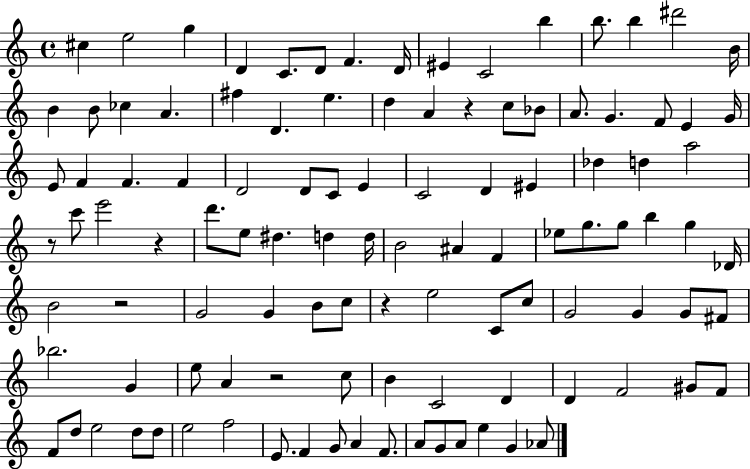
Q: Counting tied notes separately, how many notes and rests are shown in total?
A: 109